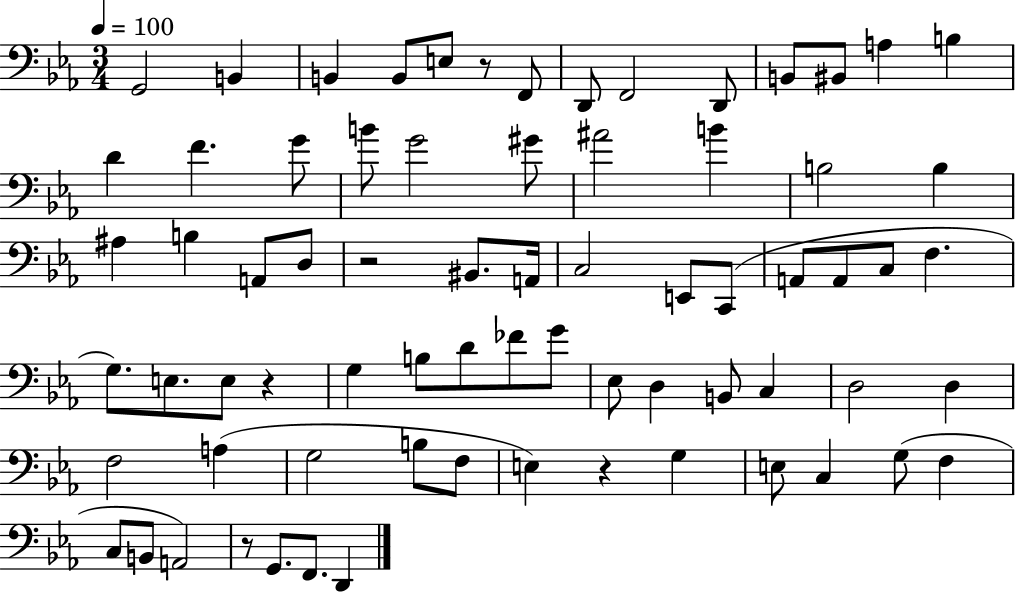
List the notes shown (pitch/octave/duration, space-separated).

G2/h B2/q B2/q B2/e E3/e R/e F2/e D2/e F2/h D2/e B2/e B#2/e A3/q B3/q D4/q F4/q. G4/e B4/e G4/h G#4/e A#4/h B4/q B3/h B3/q A#3/q B3/q A2/e D3/e R/h B#2/e. A2/s C3/h E2/e C2/e A2/e A2/e C3/e F3/q. G3/e. E3/e. E3/e R/q G3/q B3/e D4/e Fb4/e G4/e Eb3/e D3/q B2/e C3/q D3/h D3/q F3/h A3/q G3/h B3/e F3/e E3/q R/q G3/q E3/e C3/q G3/e F3/q C3/e B2/e A2/h R/e G2/e. F2/e. D2/q